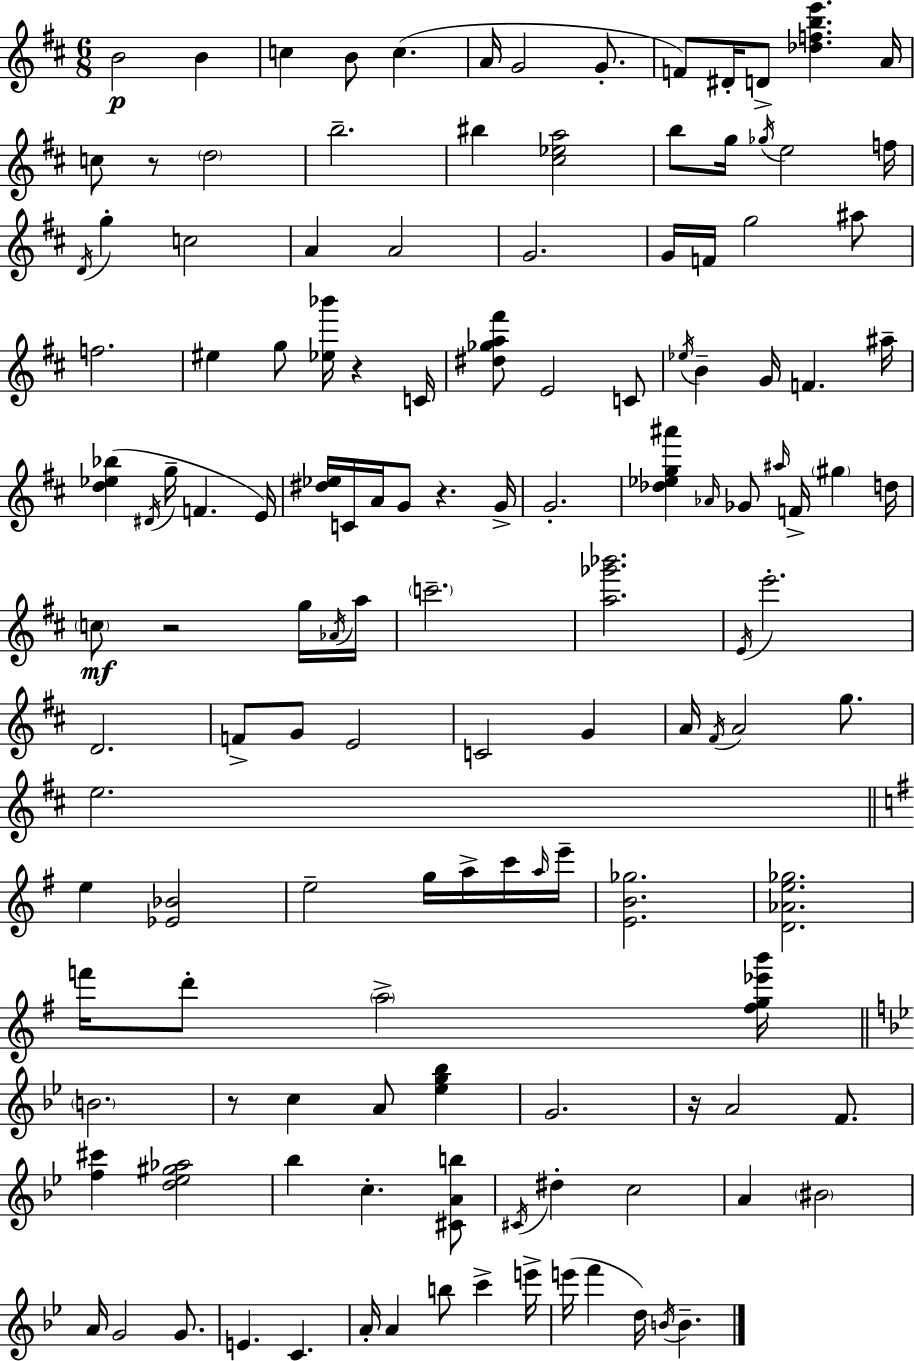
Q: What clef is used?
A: treble